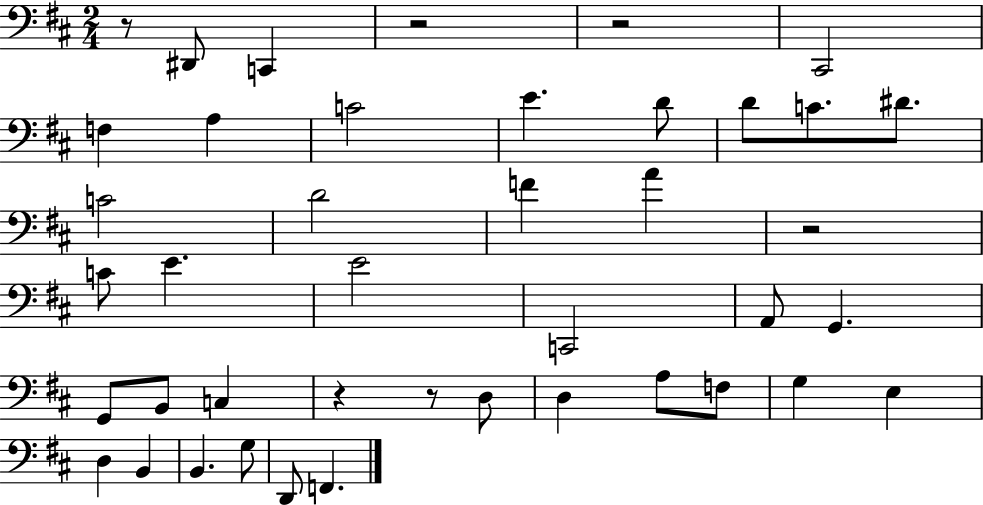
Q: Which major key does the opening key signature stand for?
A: D major